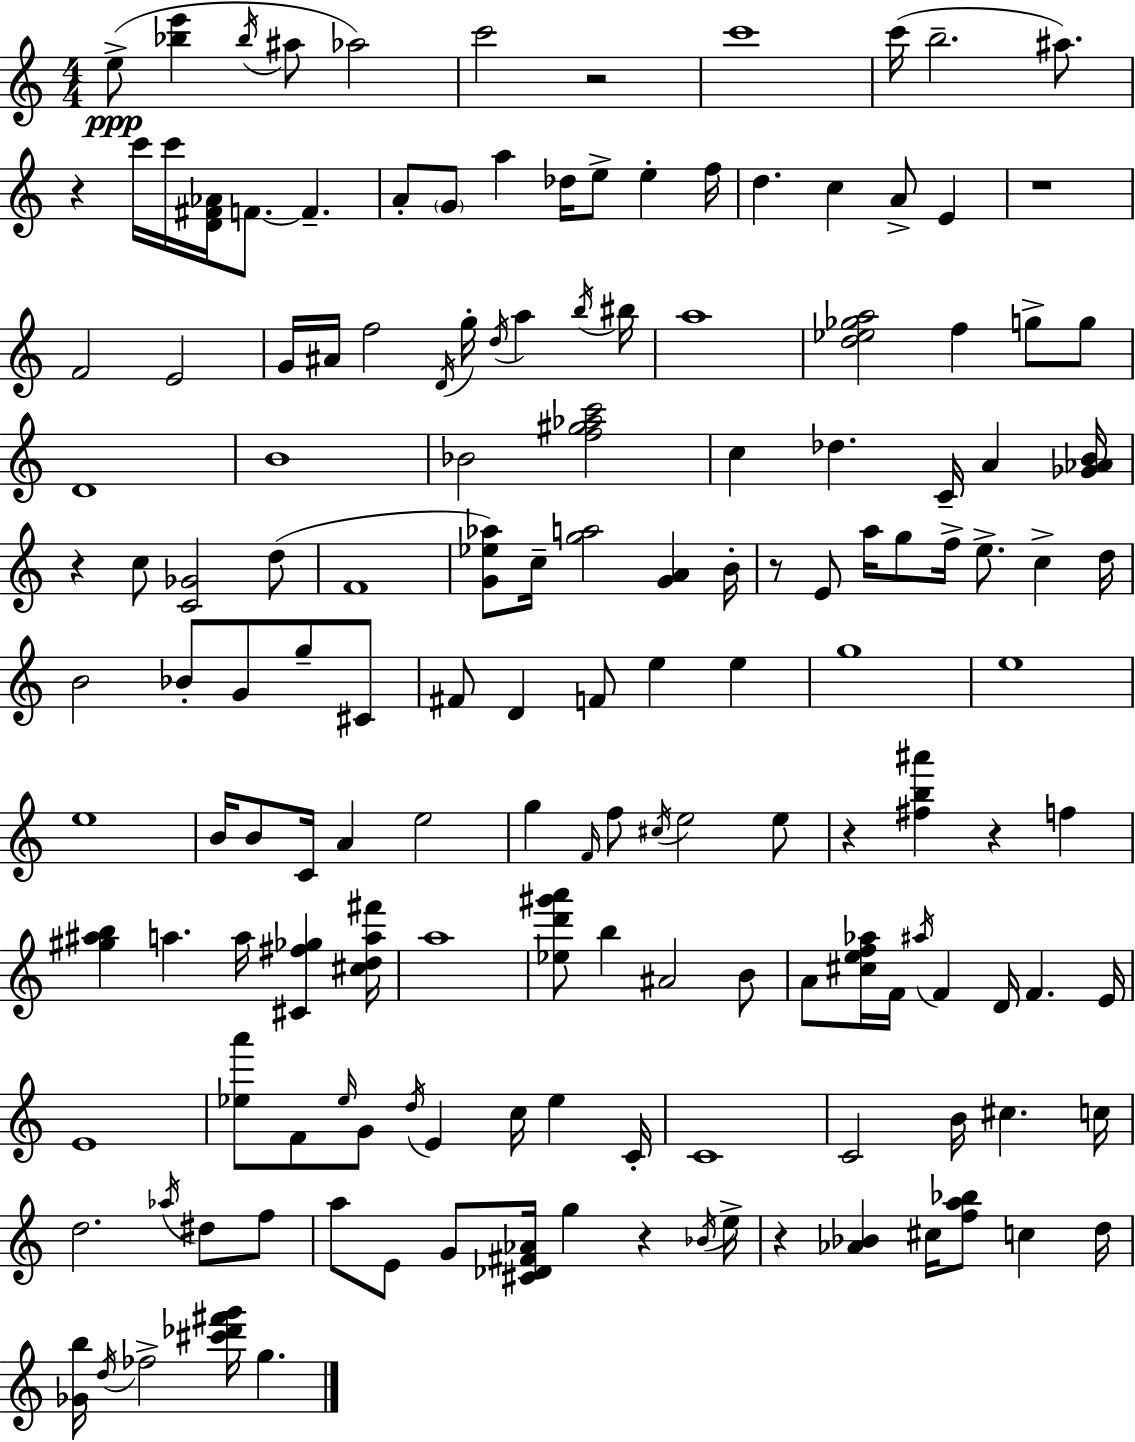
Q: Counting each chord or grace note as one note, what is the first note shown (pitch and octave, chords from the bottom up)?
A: E5